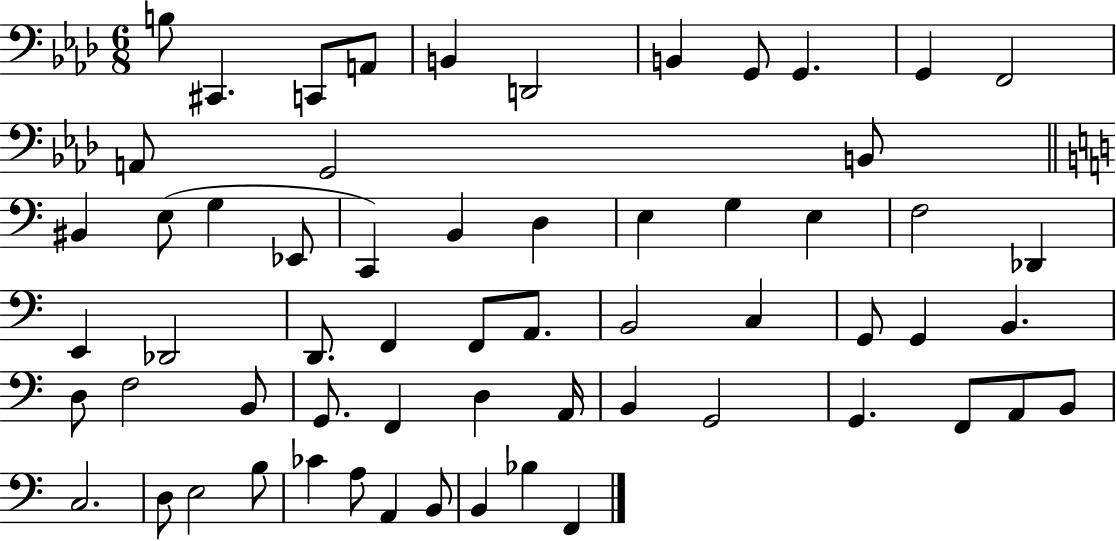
X:1
T:
M:6/8
L:1/8
K:Ab clef=bass
=B, ^C,,3 =C,, =A,, | =B,,2 =D,,4 | =B,,2 G,, G,,3 | G,,2 F,,4 |
=A,, G,,4 =B,, ||
K:C clef=bass
^B,,2 (E, G,2 _E,, | C,,2) B,,2 D,2 | E,2 G,2 E,2 | F,4 _D,,2 |
E,,2 _D,,4 | D,,3/2 F,,2 F,, A,,3/2 | B,,4 C,2 | G,, G,,2 B,,3 |
D, F,4 B,, | G,,3/2 F,,2 D,2 A,,/2 | B,,2 G,,4 | G,,3 F,, A,, B,, |
C,6 | D, E,4 B, | _C2 A, A,,2 B,, | B,,2 _B,2 F,,2 |]